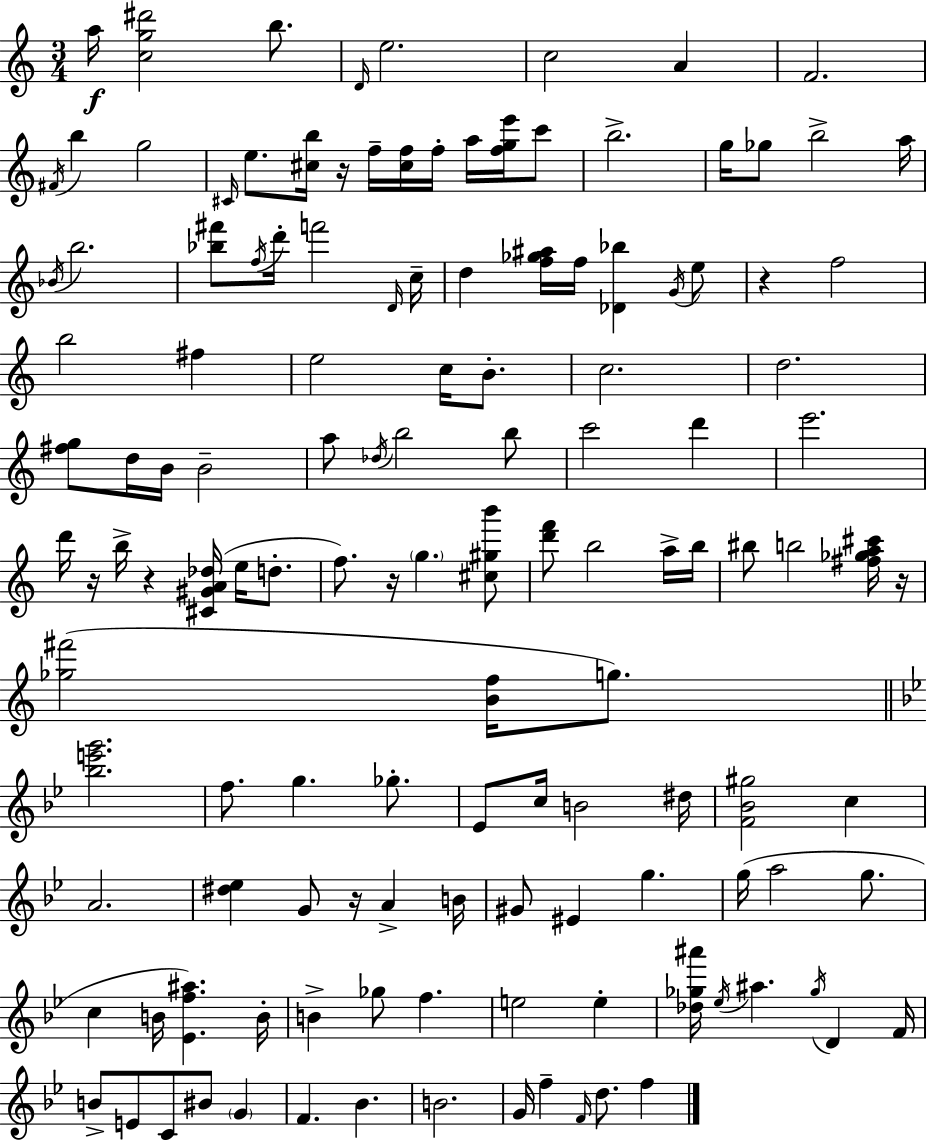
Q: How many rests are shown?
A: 7